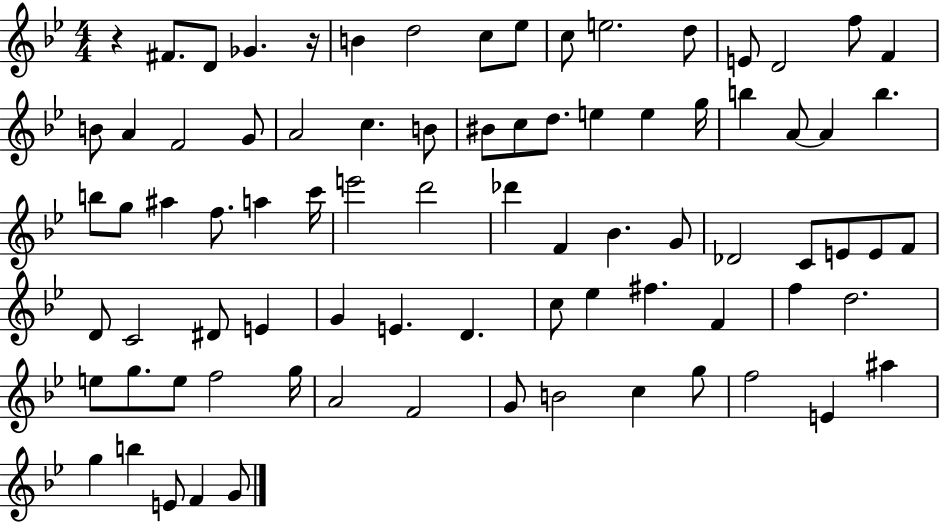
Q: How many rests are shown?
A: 2